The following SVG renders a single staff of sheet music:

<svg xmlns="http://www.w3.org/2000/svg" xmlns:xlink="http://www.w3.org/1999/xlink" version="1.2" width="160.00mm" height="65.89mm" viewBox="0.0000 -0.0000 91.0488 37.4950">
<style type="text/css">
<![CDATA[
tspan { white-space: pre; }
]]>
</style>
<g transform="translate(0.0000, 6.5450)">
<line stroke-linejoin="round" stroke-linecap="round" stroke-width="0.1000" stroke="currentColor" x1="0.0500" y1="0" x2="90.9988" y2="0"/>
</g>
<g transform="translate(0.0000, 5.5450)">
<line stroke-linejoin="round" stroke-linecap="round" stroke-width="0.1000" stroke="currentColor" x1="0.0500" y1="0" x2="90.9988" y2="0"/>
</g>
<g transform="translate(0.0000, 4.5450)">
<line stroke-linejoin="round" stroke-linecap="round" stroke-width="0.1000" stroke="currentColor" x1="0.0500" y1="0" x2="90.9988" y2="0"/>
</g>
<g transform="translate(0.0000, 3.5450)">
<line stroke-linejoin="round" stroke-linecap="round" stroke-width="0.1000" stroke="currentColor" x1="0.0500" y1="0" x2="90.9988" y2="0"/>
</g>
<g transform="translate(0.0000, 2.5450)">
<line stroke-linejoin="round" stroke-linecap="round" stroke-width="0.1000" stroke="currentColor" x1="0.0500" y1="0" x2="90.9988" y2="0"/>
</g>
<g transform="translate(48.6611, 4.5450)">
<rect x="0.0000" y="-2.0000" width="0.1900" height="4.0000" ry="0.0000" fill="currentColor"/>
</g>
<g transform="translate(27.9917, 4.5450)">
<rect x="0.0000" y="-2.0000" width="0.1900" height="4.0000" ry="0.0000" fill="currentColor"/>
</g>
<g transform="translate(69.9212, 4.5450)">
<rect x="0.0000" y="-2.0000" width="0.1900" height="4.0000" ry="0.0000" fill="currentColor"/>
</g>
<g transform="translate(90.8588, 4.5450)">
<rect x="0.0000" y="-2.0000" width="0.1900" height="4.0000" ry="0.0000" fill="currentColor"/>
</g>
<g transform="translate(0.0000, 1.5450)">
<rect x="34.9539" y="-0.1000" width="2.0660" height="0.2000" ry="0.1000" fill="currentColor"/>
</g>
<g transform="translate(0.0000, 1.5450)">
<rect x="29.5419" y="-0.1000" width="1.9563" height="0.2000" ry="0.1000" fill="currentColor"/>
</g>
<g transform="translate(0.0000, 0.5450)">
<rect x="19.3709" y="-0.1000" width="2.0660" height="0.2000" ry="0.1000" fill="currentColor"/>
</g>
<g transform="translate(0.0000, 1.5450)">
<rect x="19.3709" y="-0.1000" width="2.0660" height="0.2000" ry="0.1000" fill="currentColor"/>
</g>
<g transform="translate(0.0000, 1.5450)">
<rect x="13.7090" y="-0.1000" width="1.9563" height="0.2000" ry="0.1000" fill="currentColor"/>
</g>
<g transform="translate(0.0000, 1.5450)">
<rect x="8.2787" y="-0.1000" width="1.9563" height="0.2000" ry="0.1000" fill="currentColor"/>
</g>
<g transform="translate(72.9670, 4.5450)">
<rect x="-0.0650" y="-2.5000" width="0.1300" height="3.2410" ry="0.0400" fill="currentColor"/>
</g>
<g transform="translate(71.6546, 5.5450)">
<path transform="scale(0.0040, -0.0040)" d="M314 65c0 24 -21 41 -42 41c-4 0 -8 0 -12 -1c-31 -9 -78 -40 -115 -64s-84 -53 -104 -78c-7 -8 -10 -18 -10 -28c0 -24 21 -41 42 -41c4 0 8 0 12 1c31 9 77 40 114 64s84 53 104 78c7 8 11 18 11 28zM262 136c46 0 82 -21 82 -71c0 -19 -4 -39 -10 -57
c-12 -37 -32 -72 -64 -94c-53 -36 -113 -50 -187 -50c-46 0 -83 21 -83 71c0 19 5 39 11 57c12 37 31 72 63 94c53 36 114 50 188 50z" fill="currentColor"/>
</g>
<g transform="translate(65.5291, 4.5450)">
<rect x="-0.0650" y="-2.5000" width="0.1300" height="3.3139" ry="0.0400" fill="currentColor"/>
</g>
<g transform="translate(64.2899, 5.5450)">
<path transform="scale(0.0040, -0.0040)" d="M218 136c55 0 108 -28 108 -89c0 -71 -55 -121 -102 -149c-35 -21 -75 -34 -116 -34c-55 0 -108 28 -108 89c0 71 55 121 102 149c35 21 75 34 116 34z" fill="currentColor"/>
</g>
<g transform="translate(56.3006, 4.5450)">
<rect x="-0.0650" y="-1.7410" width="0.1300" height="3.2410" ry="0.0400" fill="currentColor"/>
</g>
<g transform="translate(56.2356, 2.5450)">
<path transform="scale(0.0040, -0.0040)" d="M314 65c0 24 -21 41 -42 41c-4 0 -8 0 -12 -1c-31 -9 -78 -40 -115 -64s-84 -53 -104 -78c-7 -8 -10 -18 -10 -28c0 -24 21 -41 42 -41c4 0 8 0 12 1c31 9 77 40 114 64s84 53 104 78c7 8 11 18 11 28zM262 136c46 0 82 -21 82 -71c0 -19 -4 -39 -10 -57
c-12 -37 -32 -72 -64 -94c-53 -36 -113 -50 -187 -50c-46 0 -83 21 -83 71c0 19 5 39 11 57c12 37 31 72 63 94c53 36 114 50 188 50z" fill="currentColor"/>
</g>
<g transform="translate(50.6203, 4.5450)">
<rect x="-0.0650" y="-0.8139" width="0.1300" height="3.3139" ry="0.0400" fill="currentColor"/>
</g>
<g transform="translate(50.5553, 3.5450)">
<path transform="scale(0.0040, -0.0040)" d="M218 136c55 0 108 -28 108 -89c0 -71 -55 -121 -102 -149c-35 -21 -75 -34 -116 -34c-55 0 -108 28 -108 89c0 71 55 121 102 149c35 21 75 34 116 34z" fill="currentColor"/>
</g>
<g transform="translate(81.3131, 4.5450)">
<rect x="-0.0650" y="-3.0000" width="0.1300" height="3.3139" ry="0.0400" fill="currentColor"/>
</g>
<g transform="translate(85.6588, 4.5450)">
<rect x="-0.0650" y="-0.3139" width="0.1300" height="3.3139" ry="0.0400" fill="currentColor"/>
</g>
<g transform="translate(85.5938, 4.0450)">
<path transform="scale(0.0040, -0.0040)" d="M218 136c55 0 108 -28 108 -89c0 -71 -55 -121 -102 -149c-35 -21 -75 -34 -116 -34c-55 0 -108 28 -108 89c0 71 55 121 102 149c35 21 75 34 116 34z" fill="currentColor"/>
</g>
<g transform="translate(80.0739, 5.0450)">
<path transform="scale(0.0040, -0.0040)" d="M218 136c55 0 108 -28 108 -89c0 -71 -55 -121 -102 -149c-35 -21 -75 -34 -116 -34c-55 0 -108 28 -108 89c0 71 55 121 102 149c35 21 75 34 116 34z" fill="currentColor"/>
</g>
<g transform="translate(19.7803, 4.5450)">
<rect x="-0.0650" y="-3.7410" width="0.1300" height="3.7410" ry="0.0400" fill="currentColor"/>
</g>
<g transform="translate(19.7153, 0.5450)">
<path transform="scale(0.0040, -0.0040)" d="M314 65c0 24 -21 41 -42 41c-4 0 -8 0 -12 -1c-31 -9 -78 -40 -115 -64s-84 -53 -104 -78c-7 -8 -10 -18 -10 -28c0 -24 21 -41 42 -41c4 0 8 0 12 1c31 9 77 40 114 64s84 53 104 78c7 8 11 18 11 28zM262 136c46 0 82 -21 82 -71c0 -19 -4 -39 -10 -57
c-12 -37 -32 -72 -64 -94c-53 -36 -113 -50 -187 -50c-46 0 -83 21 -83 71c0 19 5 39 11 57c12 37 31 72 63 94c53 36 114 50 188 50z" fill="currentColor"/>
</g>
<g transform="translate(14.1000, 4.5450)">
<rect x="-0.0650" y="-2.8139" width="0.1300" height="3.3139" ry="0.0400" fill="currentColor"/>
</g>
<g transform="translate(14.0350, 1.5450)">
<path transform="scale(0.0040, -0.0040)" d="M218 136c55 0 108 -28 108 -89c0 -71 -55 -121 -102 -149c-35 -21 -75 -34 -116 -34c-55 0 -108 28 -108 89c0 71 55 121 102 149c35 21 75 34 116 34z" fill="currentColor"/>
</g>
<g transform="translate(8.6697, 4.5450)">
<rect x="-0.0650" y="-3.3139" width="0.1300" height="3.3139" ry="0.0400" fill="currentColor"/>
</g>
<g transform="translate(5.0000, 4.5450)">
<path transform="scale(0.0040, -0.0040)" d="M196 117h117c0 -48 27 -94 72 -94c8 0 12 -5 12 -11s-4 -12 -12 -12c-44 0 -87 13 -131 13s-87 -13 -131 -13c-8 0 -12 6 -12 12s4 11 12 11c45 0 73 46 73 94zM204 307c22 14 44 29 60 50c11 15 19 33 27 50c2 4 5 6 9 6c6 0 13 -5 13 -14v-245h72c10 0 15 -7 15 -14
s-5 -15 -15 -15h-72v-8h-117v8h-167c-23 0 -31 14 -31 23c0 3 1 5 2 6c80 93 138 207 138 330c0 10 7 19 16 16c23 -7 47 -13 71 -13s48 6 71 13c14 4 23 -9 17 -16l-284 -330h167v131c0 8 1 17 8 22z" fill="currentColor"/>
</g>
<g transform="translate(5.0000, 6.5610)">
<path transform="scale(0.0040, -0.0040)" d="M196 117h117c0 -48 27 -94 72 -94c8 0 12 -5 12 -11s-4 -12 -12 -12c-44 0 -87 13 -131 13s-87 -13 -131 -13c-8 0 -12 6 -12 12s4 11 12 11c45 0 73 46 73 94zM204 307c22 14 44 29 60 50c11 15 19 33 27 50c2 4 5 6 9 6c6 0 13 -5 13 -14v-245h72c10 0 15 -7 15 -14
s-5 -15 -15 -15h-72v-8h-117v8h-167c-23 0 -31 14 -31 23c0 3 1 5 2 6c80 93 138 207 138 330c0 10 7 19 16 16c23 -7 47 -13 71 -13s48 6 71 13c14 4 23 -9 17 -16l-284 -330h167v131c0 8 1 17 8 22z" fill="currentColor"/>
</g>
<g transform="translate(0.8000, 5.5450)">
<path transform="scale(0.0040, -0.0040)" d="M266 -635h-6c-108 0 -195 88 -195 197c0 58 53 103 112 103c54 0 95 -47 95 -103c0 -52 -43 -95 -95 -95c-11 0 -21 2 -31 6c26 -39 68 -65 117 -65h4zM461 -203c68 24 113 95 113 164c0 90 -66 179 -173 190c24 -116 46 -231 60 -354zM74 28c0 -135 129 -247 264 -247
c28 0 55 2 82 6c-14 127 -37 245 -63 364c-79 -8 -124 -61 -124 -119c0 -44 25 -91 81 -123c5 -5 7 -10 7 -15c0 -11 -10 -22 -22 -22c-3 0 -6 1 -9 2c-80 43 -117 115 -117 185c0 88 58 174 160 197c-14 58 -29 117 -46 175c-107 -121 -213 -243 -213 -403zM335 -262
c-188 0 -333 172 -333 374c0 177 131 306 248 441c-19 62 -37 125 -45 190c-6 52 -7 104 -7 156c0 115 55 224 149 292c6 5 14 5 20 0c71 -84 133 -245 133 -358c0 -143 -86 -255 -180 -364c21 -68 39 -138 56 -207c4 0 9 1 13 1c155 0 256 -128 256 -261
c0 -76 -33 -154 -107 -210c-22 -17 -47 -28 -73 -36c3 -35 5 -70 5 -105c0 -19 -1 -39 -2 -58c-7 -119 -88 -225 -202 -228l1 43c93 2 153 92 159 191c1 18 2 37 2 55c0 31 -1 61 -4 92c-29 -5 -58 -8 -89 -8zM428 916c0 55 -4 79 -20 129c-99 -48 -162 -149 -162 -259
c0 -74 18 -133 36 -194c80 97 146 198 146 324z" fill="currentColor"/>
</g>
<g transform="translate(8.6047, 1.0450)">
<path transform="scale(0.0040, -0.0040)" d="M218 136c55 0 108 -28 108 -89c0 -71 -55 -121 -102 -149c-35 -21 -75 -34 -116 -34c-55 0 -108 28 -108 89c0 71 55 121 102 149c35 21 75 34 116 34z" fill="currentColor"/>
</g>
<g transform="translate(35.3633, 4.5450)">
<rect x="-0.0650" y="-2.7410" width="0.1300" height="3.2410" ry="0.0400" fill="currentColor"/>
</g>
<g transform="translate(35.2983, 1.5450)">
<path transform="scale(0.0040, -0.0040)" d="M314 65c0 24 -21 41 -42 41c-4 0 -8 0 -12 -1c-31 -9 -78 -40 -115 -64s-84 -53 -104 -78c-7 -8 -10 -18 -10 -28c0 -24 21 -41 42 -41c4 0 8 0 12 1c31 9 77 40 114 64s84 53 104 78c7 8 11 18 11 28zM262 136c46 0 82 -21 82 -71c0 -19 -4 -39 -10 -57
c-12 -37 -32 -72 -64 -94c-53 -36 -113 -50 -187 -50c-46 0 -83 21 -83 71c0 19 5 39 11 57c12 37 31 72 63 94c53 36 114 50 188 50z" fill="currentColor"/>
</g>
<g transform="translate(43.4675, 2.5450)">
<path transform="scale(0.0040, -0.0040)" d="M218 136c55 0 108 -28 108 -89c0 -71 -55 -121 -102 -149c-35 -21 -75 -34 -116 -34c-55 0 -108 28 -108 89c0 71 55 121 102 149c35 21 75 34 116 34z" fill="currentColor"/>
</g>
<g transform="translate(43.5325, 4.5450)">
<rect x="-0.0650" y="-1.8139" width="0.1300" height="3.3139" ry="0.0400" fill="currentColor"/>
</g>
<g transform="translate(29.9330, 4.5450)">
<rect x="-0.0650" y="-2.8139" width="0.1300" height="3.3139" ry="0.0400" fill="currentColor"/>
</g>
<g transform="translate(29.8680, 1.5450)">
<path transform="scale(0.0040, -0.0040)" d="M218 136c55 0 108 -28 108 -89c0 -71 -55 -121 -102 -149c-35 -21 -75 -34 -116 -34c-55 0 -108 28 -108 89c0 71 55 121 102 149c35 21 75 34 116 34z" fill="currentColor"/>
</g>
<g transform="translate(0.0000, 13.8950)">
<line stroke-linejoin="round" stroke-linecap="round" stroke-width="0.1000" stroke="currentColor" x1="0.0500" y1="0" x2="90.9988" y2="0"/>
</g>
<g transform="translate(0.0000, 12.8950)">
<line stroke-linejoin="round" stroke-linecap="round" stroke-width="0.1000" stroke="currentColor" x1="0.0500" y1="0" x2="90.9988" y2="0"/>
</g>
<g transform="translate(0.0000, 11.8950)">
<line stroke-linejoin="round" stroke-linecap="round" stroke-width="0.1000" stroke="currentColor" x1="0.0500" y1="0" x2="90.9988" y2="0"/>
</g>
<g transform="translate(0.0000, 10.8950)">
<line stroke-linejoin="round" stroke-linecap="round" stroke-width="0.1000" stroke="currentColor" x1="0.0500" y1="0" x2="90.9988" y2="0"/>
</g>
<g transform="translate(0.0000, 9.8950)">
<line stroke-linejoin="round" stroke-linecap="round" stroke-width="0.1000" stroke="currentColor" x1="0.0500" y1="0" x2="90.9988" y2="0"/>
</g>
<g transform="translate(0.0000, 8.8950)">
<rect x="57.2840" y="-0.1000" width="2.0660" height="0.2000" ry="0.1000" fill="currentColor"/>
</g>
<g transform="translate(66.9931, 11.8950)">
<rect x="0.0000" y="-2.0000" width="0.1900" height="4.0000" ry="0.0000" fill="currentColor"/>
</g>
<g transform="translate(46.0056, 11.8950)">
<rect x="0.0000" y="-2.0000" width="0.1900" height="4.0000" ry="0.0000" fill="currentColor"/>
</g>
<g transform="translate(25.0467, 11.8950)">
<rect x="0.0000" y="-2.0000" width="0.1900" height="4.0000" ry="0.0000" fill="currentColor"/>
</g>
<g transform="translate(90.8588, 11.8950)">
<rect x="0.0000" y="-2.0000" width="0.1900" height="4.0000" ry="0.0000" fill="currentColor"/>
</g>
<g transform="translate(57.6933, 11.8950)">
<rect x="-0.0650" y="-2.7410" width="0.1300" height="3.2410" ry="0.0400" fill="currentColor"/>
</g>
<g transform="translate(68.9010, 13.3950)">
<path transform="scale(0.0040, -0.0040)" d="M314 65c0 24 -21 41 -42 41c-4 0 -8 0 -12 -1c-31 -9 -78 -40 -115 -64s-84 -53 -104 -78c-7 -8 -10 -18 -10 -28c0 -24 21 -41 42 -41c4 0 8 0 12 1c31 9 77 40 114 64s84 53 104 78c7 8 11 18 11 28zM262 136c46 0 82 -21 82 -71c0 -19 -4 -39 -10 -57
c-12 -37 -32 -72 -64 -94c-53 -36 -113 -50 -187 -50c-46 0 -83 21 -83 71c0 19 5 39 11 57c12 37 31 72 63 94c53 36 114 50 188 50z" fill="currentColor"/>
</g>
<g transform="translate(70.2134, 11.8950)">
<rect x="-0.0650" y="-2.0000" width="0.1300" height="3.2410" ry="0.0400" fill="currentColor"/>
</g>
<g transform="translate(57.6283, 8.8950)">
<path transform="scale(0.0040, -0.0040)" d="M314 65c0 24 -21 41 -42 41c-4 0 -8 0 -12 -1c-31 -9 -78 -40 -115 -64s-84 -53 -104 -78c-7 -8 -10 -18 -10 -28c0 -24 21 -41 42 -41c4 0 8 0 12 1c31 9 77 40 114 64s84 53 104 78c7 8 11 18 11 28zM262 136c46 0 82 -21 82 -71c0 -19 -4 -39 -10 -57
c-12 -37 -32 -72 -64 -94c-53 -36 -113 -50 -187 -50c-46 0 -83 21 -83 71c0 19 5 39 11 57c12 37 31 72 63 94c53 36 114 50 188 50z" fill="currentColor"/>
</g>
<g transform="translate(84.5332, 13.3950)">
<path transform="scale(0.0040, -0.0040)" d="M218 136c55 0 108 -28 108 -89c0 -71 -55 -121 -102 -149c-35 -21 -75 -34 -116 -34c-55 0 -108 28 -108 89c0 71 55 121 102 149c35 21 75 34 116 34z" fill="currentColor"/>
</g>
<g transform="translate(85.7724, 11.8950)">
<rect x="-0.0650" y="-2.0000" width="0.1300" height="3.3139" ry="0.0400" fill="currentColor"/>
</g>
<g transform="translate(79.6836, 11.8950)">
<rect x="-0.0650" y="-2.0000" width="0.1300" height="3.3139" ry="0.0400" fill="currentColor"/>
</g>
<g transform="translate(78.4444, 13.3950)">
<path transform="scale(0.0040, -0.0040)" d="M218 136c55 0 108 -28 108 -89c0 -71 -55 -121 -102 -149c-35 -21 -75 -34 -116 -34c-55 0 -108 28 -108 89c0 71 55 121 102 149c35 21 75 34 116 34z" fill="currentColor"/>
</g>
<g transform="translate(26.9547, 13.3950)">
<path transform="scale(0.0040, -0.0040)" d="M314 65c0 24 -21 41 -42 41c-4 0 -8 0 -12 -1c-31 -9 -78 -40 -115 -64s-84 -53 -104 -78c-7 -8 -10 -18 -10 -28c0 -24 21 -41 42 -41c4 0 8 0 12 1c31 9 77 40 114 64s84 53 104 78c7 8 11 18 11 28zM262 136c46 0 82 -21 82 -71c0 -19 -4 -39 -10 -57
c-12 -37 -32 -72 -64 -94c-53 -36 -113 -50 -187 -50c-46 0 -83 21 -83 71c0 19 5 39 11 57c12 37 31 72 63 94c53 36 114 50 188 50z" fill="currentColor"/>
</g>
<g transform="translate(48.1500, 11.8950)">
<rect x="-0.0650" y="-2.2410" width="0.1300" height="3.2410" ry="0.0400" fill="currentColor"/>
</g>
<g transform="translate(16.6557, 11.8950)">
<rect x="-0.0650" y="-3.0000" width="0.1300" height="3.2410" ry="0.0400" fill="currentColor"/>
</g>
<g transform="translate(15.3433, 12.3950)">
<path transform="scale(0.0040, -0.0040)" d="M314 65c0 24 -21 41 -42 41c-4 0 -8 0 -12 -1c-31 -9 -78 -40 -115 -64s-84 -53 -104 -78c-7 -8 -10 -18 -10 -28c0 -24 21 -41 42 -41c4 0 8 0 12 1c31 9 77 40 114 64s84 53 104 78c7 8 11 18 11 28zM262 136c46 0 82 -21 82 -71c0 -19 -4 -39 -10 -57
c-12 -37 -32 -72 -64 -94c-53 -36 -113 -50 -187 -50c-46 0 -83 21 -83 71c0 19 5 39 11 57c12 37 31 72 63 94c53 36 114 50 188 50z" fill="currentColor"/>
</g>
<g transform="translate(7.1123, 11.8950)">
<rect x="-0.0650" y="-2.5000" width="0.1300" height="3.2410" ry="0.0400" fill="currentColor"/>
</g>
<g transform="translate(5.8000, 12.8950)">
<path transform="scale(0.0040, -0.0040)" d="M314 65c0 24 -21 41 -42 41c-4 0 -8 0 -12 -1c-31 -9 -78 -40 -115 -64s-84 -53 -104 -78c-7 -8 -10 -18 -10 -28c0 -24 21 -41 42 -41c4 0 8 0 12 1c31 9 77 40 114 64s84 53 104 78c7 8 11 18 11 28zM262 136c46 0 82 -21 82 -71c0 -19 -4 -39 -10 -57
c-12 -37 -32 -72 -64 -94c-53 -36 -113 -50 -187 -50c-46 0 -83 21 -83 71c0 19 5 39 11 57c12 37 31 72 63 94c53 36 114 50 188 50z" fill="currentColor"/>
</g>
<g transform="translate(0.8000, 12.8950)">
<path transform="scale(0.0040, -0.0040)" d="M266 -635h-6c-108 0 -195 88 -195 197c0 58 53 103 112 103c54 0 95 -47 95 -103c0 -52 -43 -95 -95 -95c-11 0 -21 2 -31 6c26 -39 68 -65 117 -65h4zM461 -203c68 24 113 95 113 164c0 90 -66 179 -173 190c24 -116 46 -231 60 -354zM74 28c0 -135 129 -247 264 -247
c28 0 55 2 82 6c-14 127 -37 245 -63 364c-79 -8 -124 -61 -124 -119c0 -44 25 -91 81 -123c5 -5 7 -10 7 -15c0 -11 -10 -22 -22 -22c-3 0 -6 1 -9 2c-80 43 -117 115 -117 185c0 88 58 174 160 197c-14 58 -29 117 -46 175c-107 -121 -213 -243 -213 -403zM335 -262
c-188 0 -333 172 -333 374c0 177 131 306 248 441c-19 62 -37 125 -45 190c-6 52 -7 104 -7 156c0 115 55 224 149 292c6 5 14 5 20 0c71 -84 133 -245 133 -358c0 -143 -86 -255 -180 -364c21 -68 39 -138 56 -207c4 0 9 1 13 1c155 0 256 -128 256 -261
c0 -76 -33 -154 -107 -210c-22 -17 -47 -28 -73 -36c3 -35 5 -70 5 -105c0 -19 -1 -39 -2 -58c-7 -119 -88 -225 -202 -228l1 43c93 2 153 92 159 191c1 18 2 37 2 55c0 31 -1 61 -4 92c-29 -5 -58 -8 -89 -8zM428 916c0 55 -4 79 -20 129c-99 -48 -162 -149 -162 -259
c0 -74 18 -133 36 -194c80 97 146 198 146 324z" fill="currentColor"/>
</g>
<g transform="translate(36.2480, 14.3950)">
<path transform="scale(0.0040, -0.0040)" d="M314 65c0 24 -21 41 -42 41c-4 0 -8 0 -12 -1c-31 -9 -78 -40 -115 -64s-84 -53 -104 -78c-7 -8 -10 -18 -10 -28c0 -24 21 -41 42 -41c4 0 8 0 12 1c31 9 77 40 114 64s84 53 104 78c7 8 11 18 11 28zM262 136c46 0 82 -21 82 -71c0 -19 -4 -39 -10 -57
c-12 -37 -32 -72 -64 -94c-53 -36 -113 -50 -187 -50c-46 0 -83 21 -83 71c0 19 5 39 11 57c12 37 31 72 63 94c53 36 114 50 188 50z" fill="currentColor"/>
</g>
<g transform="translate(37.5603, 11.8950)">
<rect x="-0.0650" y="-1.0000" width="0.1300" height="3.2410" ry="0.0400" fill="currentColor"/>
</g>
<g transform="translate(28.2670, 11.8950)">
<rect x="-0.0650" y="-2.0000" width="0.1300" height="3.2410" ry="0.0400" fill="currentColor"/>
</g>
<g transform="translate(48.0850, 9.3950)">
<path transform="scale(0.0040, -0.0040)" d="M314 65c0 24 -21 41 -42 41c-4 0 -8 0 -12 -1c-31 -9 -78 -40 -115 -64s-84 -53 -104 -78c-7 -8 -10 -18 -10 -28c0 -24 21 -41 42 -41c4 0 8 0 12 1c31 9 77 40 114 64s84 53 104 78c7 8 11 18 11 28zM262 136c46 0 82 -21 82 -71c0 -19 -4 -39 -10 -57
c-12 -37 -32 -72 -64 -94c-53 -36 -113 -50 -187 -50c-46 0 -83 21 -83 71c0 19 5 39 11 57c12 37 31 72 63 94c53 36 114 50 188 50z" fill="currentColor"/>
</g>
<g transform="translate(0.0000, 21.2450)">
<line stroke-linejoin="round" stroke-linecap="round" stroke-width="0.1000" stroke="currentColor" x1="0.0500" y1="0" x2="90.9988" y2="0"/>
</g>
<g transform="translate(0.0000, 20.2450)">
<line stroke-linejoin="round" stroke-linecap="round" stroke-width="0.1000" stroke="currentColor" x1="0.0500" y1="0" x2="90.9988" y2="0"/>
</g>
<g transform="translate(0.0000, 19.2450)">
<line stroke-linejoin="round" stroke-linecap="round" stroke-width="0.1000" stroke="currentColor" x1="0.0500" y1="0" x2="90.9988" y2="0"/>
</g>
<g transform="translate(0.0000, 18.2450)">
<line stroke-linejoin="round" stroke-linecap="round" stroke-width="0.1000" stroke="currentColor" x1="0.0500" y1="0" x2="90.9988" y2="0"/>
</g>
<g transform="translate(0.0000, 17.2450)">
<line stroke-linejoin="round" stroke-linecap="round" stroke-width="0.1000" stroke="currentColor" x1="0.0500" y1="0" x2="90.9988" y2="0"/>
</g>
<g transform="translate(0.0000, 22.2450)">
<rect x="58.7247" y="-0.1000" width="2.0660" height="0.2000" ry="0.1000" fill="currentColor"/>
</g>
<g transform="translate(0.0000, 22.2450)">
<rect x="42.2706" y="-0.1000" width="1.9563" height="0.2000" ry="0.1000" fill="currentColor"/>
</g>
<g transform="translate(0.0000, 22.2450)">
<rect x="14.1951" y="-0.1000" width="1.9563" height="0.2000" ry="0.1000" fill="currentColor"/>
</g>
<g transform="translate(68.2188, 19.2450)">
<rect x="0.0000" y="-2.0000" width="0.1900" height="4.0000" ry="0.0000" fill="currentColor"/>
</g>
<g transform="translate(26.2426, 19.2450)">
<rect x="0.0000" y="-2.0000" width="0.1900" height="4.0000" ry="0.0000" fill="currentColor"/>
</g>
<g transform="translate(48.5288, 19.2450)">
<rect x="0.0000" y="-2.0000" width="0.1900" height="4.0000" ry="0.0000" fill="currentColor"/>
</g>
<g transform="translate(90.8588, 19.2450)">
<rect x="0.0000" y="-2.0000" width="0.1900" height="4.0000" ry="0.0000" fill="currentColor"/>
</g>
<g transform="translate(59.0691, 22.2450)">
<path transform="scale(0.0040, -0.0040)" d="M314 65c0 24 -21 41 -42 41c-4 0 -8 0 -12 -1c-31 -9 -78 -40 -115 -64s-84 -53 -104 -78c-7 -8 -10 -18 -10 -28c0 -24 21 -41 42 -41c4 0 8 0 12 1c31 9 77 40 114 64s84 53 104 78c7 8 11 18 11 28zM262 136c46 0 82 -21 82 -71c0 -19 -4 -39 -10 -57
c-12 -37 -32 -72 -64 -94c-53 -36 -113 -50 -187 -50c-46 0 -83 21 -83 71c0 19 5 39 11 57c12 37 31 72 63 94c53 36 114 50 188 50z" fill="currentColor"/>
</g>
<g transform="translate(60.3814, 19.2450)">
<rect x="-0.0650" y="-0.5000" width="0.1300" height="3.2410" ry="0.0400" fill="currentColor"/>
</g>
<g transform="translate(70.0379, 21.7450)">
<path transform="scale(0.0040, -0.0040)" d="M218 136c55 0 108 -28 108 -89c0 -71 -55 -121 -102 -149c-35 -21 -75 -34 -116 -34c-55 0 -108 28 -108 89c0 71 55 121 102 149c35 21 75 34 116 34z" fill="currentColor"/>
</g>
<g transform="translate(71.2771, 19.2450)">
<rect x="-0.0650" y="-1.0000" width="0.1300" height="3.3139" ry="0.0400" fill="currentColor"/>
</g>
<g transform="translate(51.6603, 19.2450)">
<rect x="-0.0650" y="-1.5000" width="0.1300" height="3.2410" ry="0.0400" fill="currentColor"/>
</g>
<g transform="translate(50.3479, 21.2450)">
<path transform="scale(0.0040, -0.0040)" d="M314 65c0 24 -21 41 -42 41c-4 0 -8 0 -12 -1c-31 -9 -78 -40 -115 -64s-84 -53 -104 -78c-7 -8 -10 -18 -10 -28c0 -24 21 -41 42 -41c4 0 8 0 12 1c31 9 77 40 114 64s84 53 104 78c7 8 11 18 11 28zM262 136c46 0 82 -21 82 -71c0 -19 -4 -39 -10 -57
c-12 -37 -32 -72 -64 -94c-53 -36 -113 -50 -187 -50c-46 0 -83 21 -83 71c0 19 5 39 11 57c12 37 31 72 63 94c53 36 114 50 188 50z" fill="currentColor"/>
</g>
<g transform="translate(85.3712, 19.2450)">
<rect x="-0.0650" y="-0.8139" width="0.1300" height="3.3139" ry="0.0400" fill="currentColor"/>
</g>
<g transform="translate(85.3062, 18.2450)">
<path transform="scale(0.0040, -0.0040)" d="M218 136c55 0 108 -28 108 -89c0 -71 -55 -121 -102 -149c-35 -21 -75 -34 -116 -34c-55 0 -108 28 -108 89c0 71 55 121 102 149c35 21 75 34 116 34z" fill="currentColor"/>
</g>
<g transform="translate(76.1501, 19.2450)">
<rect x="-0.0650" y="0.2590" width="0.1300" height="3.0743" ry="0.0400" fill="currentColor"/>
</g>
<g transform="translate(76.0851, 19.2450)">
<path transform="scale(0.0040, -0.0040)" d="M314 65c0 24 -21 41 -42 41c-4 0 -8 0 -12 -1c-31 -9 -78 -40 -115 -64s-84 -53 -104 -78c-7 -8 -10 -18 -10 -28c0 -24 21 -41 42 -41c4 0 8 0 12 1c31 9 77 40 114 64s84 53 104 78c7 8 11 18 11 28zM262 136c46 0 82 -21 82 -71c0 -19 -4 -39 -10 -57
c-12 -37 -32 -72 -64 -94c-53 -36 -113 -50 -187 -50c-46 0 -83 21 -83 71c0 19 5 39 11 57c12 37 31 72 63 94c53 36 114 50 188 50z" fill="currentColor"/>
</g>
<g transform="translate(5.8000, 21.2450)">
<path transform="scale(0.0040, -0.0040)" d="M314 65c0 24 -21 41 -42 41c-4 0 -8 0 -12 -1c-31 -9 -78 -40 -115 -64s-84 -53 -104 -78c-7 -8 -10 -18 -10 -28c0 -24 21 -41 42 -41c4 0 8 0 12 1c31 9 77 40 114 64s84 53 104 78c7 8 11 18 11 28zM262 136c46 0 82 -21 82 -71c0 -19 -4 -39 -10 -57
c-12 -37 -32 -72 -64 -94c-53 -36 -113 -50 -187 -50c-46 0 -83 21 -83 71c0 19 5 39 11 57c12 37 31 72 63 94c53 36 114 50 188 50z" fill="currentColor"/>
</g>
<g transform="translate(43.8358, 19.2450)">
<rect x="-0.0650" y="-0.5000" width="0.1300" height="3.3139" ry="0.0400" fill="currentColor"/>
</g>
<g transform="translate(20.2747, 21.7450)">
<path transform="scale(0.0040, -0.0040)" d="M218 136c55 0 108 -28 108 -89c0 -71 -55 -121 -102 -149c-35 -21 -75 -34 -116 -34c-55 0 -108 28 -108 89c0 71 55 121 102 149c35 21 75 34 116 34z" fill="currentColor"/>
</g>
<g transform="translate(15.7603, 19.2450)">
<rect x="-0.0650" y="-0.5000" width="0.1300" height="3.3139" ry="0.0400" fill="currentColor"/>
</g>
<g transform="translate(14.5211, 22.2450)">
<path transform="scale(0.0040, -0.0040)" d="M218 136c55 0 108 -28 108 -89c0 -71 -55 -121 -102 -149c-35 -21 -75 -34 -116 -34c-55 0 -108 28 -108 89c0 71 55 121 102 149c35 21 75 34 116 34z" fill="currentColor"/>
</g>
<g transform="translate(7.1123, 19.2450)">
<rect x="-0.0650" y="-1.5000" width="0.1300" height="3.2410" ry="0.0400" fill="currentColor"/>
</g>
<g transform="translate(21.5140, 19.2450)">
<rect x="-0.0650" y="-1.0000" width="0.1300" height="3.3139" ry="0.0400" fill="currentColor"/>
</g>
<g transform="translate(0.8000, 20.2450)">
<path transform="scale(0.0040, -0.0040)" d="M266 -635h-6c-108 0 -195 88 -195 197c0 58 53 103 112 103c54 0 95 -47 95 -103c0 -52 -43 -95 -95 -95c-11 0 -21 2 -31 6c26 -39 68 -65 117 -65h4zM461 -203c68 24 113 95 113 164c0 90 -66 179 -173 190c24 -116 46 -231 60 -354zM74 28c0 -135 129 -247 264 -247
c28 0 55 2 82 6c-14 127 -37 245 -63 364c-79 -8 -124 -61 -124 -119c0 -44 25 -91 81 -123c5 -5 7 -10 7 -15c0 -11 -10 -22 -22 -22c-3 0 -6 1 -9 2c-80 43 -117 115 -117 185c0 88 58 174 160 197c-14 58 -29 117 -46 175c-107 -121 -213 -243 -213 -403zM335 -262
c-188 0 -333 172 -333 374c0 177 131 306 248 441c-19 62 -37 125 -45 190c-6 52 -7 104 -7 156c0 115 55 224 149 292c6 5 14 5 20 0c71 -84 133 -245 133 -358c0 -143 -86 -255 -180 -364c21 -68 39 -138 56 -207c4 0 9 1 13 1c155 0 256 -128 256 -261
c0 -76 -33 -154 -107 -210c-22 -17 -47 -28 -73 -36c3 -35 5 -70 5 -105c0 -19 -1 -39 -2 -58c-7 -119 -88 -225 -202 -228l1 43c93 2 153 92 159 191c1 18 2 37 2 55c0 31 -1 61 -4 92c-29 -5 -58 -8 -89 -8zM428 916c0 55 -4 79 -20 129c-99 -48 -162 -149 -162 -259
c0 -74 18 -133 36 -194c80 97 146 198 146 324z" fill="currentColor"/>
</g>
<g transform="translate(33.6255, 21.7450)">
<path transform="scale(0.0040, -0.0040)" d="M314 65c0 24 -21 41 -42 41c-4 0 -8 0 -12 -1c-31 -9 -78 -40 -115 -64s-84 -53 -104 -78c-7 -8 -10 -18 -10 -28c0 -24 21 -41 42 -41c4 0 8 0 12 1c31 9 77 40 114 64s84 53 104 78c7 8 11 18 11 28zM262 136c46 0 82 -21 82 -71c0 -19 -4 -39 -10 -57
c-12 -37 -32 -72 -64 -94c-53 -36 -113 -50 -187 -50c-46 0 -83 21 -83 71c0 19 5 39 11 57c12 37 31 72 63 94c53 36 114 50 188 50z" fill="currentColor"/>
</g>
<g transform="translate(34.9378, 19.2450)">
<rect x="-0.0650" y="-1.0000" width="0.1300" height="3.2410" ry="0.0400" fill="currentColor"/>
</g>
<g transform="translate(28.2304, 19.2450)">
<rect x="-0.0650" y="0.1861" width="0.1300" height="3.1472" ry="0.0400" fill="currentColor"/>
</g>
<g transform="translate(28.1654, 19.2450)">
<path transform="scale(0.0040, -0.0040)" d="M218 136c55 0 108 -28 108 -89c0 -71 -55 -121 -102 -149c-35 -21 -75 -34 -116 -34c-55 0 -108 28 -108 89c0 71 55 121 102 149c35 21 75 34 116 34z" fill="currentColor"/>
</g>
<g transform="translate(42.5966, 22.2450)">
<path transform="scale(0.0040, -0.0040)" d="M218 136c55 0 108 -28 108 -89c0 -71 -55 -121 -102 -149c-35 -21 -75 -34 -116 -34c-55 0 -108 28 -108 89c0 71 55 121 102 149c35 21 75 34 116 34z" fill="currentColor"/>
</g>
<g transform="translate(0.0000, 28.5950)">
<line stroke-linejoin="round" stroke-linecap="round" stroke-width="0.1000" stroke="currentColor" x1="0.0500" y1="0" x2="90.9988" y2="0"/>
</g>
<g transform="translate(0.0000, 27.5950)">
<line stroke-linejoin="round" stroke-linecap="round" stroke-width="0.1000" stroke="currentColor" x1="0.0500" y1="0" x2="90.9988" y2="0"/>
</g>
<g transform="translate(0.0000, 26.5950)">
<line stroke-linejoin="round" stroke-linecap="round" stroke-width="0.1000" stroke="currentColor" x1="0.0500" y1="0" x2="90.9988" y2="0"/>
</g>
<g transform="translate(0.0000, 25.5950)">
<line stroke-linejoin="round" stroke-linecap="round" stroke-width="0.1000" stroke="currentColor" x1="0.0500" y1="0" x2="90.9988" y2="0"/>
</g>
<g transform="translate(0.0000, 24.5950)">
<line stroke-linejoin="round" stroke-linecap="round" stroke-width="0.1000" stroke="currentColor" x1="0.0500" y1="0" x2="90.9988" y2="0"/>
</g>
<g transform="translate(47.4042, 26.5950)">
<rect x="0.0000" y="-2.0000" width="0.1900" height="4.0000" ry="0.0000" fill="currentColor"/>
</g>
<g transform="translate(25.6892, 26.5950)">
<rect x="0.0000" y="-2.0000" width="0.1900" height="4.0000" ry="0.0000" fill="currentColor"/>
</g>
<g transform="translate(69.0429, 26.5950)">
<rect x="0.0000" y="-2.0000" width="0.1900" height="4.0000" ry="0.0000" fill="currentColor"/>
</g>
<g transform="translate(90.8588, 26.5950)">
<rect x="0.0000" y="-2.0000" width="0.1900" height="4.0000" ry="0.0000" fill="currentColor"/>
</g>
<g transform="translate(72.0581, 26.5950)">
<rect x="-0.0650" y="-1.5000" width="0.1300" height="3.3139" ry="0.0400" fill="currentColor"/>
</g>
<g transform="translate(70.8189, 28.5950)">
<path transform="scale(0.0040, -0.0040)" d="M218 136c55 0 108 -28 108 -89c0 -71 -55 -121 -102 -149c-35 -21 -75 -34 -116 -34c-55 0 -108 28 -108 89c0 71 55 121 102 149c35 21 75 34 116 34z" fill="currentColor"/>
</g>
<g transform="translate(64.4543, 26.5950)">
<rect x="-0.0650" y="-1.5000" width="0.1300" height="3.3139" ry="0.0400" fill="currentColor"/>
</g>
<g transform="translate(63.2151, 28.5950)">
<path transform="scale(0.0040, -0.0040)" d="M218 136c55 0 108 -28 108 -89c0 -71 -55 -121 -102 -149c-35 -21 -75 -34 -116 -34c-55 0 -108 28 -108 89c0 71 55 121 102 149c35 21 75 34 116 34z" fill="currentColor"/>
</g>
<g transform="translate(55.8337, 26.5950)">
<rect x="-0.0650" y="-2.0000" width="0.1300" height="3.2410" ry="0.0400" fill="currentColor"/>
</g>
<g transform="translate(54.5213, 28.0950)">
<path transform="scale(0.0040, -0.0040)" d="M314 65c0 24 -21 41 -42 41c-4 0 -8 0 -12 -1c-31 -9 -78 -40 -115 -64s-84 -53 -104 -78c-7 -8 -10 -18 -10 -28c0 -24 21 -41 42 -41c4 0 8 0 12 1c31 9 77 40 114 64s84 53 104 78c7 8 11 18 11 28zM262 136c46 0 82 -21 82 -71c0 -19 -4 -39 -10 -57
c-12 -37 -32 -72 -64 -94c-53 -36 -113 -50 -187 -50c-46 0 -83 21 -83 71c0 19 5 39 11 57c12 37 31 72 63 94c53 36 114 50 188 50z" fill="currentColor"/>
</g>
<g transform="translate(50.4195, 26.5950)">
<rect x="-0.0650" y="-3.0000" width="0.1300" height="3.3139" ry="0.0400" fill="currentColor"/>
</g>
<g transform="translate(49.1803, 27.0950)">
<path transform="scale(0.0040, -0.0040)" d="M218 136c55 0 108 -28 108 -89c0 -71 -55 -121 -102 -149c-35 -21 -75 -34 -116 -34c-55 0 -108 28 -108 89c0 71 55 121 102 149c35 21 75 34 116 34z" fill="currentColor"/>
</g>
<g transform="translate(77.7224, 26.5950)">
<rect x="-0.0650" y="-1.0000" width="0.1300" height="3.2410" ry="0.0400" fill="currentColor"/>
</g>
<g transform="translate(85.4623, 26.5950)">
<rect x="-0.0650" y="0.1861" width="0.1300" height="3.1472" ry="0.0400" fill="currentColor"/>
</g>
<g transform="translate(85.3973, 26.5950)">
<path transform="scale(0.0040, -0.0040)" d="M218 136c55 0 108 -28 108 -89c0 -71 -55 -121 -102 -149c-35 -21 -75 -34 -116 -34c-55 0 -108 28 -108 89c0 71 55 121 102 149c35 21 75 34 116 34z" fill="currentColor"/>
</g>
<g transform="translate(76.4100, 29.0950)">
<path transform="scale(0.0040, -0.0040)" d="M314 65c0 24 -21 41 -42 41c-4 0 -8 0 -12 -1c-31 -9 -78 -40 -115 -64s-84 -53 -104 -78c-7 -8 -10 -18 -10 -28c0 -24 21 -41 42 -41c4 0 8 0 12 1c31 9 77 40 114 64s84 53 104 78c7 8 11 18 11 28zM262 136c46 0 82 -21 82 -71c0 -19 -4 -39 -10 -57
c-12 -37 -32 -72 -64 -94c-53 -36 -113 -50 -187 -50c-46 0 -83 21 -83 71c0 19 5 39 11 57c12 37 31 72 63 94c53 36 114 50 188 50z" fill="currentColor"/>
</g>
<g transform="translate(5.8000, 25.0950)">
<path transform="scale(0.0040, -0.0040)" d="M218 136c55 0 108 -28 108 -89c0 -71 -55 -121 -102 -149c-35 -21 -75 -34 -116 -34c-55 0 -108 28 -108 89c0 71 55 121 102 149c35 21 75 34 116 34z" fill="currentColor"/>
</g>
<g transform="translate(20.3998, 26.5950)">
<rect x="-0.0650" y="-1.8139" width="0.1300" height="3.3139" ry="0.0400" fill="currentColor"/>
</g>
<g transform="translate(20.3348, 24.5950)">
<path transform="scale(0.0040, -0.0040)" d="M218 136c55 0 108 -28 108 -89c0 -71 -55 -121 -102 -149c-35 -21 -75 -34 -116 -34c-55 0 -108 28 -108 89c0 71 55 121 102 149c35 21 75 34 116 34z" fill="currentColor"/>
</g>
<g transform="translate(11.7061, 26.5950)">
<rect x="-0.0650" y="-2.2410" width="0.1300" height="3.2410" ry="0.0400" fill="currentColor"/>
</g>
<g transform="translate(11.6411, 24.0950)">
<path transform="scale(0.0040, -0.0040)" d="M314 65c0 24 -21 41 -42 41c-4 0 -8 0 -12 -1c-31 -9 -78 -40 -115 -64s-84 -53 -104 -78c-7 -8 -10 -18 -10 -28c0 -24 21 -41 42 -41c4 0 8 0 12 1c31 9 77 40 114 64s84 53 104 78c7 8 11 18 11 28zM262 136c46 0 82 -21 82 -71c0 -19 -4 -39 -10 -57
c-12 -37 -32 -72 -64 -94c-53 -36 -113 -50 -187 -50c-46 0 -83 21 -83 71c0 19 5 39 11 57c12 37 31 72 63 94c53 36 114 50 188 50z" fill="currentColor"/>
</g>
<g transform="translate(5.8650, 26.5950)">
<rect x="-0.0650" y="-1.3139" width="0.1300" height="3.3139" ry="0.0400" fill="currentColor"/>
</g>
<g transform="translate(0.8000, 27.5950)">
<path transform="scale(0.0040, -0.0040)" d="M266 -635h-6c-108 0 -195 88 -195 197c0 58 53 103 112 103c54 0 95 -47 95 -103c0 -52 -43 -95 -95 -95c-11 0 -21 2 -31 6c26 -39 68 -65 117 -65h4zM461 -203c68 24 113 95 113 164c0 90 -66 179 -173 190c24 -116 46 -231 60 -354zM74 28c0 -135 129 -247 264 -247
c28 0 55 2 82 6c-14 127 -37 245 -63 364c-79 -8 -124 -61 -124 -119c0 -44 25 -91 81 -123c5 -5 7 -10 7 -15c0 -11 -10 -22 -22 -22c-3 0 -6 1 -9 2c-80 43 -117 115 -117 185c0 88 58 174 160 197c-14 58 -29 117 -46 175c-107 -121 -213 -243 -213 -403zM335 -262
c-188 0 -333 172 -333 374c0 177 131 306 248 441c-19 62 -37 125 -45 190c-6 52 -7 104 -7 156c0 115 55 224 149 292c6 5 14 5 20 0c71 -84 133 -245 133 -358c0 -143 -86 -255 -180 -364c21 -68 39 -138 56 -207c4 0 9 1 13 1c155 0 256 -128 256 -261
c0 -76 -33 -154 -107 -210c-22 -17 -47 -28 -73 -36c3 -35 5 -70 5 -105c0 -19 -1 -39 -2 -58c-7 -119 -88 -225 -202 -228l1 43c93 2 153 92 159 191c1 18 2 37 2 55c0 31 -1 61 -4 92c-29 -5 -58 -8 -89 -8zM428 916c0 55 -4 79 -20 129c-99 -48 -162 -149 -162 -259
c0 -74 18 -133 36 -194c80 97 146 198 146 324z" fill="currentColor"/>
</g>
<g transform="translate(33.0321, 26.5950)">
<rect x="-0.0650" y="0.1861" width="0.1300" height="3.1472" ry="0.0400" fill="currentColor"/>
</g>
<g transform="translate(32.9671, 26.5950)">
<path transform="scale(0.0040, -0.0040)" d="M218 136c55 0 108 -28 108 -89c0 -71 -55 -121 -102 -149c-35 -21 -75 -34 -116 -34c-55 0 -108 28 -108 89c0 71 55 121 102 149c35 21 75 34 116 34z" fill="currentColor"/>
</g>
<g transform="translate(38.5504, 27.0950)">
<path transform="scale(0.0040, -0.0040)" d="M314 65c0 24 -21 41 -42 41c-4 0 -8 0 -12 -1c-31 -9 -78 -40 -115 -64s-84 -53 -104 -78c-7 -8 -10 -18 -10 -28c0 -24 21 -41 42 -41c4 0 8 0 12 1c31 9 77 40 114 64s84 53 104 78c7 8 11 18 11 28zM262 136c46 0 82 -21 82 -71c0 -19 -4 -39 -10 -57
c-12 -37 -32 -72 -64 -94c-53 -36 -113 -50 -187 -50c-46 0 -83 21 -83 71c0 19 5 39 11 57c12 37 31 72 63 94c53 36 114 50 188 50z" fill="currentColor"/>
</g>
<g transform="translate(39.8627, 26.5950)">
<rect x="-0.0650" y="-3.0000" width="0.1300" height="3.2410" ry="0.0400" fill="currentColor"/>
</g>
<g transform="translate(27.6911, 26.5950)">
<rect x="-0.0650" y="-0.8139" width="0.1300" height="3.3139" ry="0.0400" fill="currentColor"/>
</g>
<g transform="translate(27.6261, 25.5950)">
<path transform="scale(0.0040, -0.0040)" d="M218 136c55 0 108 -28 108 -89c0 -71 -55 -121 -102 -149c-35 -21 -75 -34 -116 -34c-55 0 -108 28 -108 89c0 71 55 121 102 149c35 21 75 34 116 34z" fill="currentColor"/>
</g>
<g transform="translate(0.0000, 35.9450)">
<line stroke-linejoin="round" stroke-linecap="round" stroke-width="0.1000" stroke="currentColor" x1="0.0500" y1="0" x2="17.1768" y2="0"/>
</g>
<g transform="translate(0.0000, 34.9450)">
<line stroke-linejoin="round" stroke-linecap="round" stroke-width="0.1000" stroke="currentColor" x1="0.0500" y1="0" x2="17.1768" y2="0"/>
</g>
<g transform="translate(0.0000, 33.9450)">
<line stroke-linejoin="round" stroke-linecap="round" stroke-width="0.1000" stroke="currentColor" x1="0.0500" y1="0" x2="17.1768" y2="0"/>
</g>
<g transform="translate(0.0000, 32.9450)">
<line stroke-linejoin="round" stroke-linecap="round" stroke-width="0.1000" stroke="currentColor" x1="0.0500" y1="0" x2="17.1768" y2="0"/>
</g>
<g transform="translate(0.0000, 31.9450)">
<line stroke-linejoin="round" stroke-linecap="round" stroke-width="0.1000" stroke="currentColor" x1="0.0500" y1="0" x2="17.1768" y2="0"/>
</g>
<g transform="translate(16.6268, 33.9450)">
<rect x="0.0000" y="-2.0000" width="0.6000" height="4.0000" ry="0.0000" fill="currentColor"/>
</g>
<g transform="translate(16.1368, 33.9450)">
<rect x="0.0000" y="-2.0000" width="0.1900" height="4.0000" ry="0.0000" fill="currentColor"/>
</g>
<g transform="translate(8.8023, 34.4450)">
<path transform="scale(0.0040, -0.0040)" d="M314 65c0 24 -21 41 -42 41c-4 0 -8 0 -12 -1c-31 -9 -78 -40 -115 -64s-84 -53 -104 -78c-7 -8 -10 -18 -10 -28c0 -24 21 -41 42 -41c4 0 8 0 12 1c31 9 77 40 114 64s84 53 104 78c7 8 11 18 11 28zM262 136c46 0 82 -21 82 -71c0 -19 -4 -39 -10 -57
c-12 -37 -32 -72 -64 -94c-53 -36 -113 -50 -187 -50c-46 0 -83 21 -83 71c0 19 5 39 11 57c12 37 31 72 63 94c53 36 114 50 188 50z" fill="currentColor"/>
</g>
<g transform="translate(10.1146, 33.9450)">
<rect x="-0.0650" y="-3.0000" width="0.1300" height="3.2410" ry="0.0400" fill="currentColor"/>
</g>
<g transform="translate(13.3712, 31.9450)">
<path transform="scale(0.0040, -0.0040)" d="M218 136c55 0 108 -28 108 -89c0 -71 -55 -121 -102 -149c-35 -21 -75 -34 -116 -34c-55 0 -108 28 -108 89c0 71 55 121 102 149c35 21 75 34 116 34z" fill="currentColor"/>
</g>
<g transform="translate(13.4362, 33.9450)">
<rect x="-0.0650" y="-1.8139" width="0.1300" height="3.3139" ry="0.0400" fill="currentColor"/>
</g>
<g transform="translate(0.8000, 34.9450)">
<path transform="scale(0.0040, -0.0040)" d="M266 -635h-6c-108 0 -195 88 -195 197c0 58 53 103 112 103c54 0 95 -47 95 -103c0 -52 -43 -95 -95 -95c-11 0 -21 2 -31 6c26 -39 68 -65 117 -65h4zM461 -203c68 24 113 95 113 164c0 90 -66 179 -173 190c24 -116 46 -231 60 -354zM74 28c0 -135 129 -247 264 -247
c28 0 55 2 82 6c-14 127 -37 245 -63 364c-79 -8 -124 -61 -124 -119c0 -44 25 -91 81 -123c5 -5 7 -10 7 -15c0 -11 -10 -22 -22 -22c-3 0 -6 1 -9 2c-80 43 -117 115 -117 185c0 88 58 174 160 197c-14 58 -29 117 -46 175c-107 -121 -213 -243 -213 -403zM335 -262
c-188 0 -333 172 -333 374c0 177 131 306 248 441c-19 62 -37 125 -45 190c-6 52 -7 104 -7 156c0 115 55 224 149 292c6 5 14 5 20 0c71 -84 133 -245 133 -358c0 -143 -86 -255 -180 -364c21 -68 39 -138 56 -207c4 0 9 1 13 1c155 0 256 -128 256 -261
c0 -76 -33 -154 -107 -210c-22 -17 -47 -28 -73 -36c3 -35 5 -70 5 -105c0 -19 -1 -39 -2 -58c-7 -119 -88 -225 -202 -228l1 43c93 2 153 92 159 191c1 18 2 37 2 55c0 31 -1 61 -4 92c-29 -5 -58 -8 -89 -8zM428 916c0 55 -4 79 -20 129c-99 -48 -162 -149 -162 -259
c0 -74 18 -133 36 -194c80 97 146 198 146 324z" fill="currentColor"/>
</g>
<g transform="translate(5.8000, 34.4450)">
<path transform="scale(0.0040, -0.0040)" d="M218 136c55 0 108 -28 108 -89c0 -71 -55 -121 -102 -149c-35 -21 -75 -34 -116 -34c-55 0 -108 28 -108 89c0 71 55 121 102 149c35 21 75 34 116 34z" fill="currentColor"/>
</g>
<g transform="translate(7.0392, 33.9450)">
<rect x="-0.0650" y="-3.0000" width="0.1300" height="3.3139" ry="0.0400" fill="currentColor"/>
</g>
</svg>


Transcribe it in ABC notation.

X:1
T:
M:4/4
L:1/8
K:C
b2 a2 c'4 | a2 a4 f2 | d2 f4 G2 | G4 A2 c2 |
G4 A4 | F4 D4 | g4 a4 | F4 F2 F2 |
E4 C2 D2 | B2 D4 C2 | E4 C4 | D2 B4 d2 |
e2 g4 f2 | d2 B2 A4 | A2 F4 E2 | E2 D4 B2 |
A2 A4 f2 |]